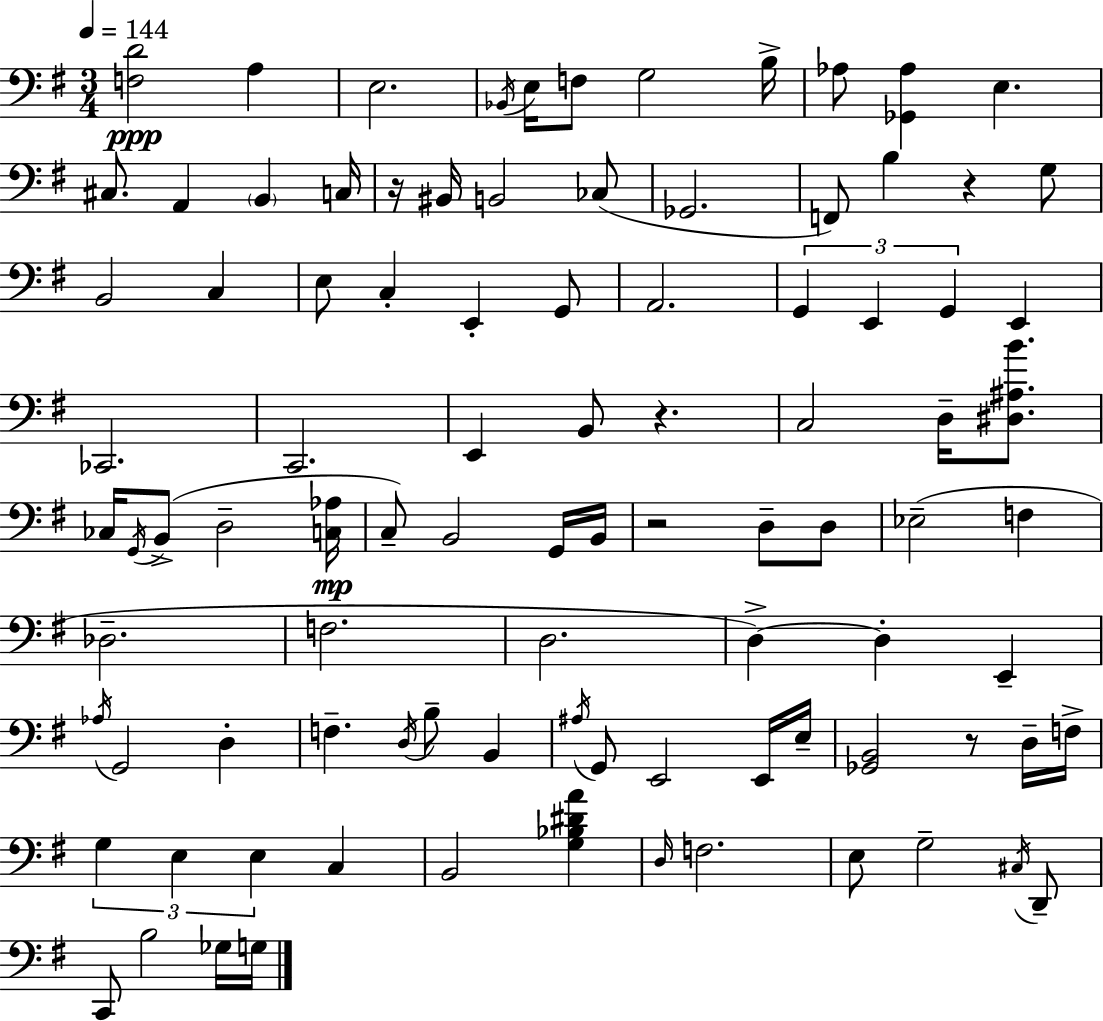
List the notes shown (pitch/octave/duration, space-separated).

[F3,D4]/h A3/q E3/h. {Bb2/s} E3/s F3/e G3/h B3/s Ab3/e [Gb2,Ab3]/q E3/q. C#3/e. A2/q B2/q C3/s R/s B#2/s B2/h Cb3/e Gb2/h. F2/e B3/q R/q G3/e B2/h C3/q E3/e C3/q E2/q G2/e A2/h. 3(G2/q E2/q G2/q) E2/q Cb2/h. C2/h. E2/q B2/e R/q. C3/h D3/s [D#3,A#3,B4]/e. Cb3/s {G2/s} B2/e D3/h [C3,Ab3]/s C3/e B2/h G2/s B2/s R/h D3/e D3/e Eb3/h F3/q Db3/h. F3/h. D3/h. D3/q D3/q E2/q {Ab3/s} G2/h D3/q F3/q. {D3/s} B3/e B2/q {A#3/s} G2/e E2/h E2/s E3/s [Gb2,B2]/h R/e D3/s F3/s 3(G3/q E3/q E3/q) C3/q B2/h [G3,Bb3,D#4,A4]/q {D3/s} F3/h. E3/e G3/h {C#3/s} D2/e C2/e B3/h Gb3/s G3/s